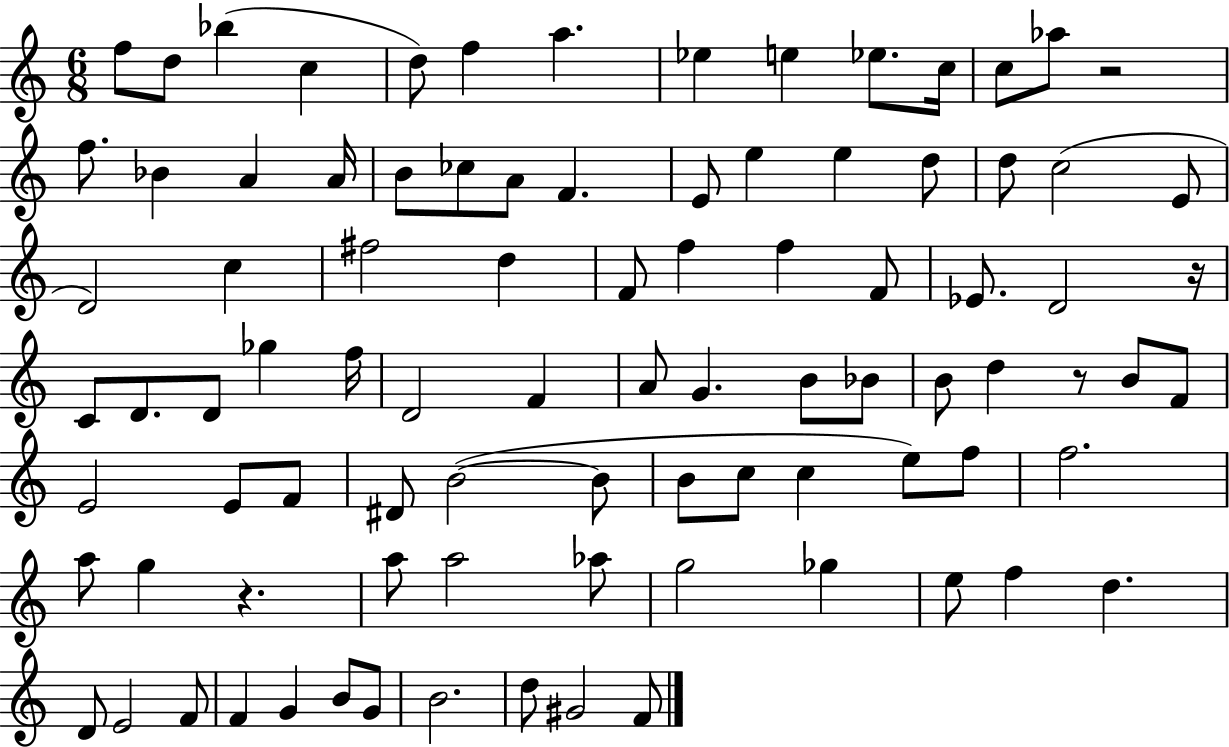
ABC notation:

X:1
T:
M:6/8
L:1/8
K:C
f d (_b2 c2 | d) f2 a3 | _e2 =e2 _e3/2 c/2 | c _a z4 |
f3/2 _B2 A2 A/2 | B _c A F3 | E e2 e2 d | d (c4 E |
D4) c2 | ^f4 d2 | F f2 f2 F | _E3/2 D4 z/2 |
C D3/2 D _g2 f/2 | D4 F2 | A G3 B _B | B d2 z B F |
E4 E F | ^D (B4- B | B c c2 e) f | f6 |
a g2 z3 | a a4 _a | g4 _g2 | e f2 d3 |
D E4 F | F2 G2 B G | B6 | d ^G4 F |]